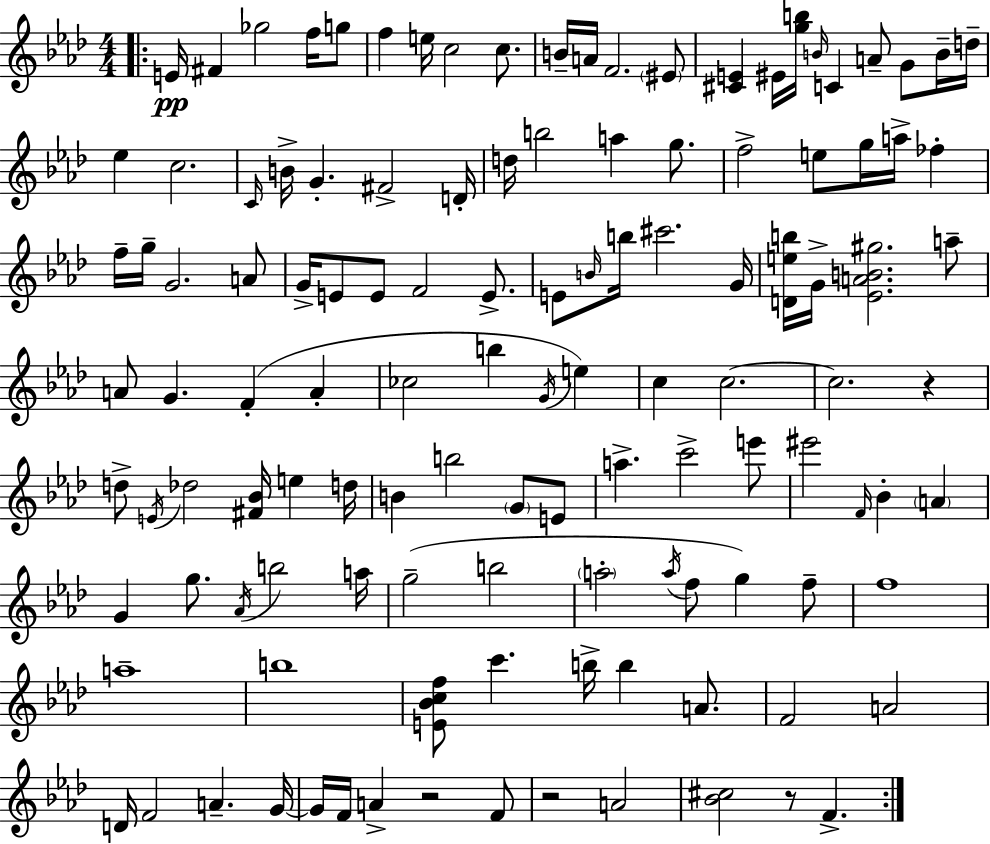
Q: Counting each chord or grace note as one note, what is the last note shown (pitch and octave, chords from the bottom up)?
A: F4